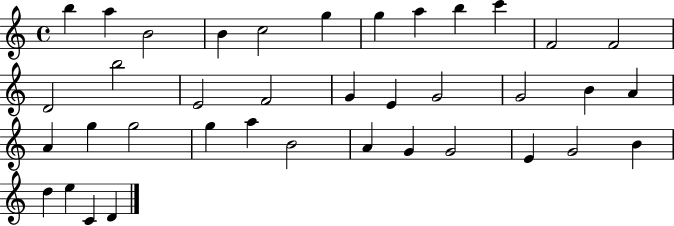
{
  \clef treble
  \time 4/4
  \defaultTimeSignature
  \key c \major
  b''4 a''4 b'2 | b'4 c''2 g''4 | g''4 a''4 b''4 c'''4 | f'2 f'2 | \break d'2 b''2 | e'2 f'2 | g'4 e'4 g'2 | g'2 b'4 a'4 | \break a'4 g''4 g''2 | g''4 a''4 b'2 | a'4 g'4 g'2 | e'4 g'2 b'4 | \break d''4 e''4 c'4 d'4 | \bar "|."
}